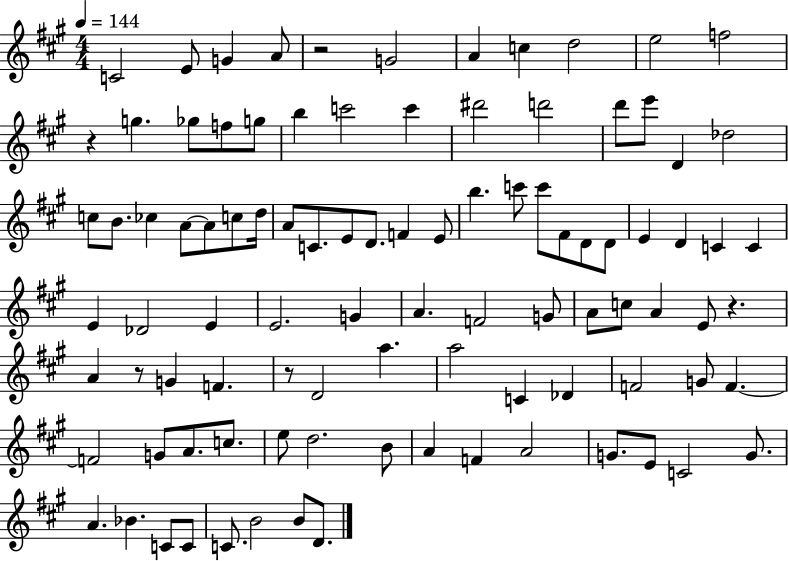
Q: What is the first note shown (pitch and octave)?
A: C4